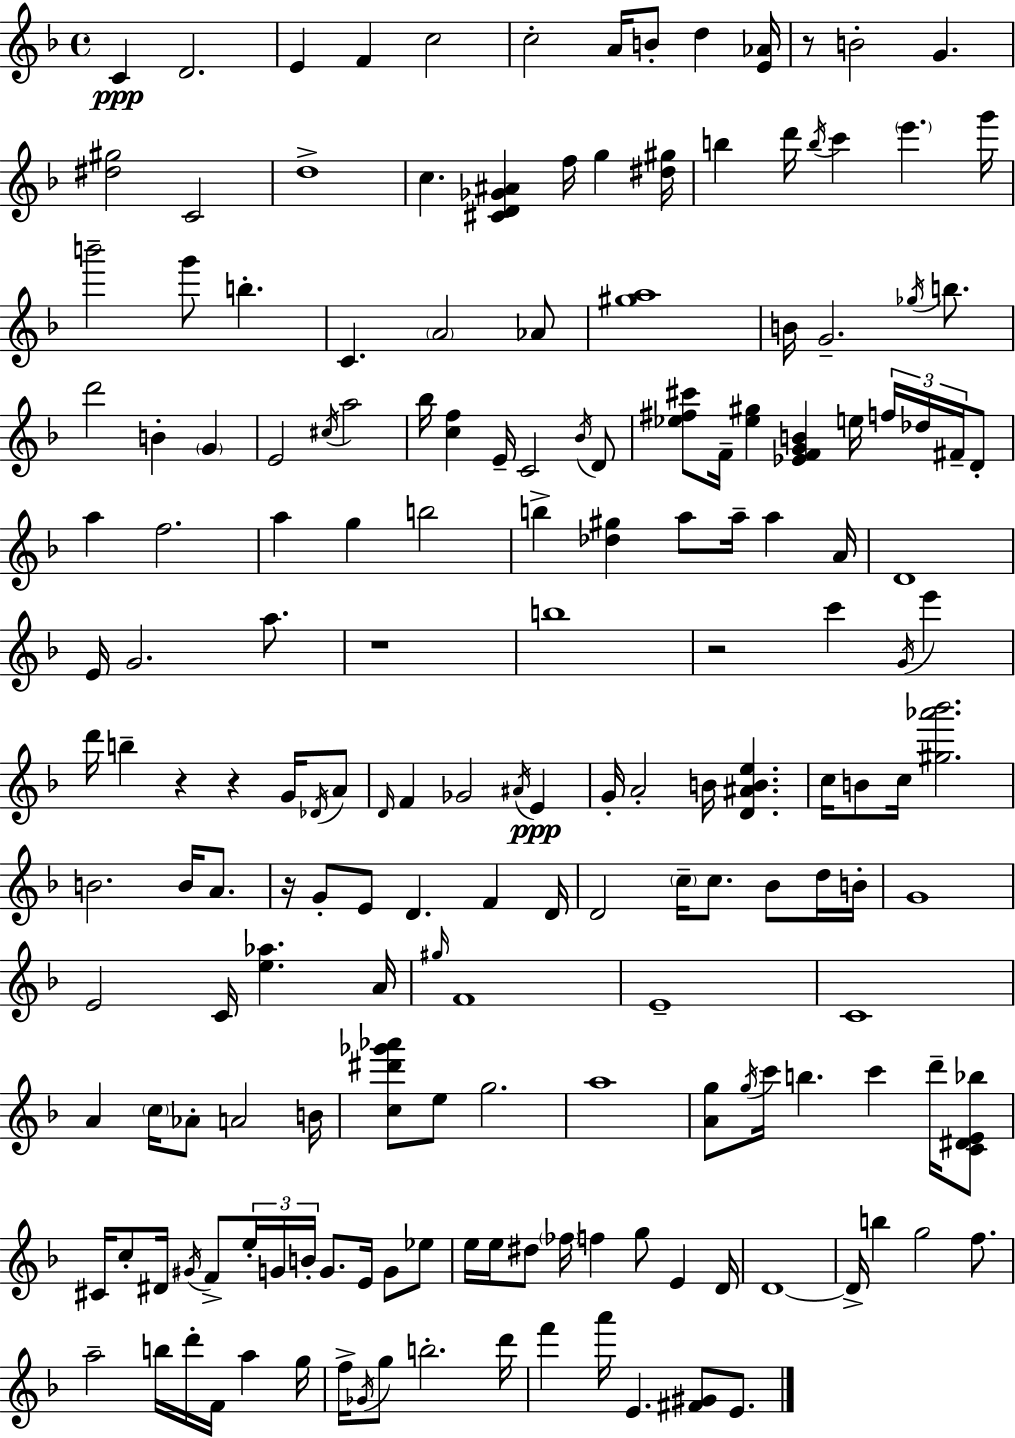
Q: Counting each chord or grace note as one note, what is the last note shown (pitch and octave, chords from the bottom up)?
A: E4